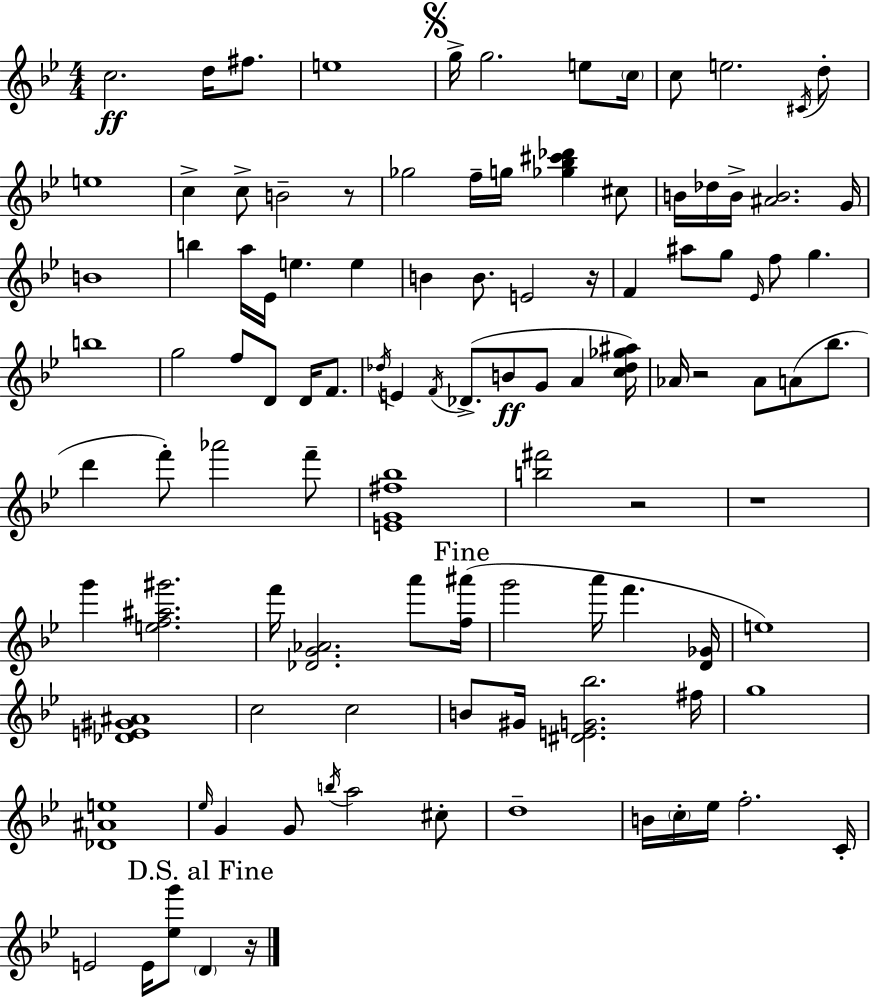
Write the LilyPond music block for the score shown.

{
  \clef treble
  \numericTimeSignature
  \time 4/4
  \key bes \major
  c''2.\ff d''16 fis''8. | e''1 | \mark \markup { \musicglyph "scripts.segno" } g''16-> g''2. e''8 \parenthesize c''16 | c''8 e''2. \acciaccatura { cis'16 } d''8-. | \break e''1 | c''4-> c''8-> b'2-- r8 | ges''2 f''16-- g''16 <ges'' bes'' cis''' des'''>4 cis''8 | b'16 des''16 b'16-> <ais' b'>2. g'16 | \break b'1 | b''4 a''16 ees'16 e''4. e''4 | b'4 b'8. e'2 r16 | f'4 ais''8 g''8 \grace { ees'16 } f''8 g''4. | \break b''1 | g''2 f''8 d'8 d'16 f'8. | \acciaccatura { des''16 } e'4 \acciaccatura { f'16 }( des'8.-> b'8\ff g'8 a'4 <c'' des'' ges'' ais''>16) | aes'16 r2 aes'8 a'8( bes''8. | \break d'''4 f'''8-.) aes'''2 f'''8-- | <e' g' fis'' bes''>1 | <b'' fis'''>2 r2 | r1 | \break g'''4 <e'' f'' ais'' gis'''>2. | f'''16 <des' g' aes'>2. a'''8 <f'' ais'''>16( | \once \override Score.RehearsalMark.break-visibility = #begin-of-line-invisible \once \override Score.RehearsalMark.self-alignment-X = #RIGHT \mark "Fine" g'''2 a'''16 f'''4. <d' ges'>16 | e''1) | \break <des' e' gis' ais'>1 | c''2 c''2 | b'8 gis'16 <dis' e' g' bes''>2. fis''16 | g''1 | \break <des' ais' e''>1 | \grace { ees''16 } g'4 g'8 \acciaccatura { b''16 } a''2 cis''8-. | d''1-- | b'16 \parenthesize c''16-. ees''16 f''2.-. c'16-. | \break e'2 e'16 <ees'' g'''>8 \parenthesize d'4 r16 | \once \override Score.RehearsalMark.break-visibility = #begin-of-line-invisible \once \override Score.RehearsalMark.self-alignment-X = #RIGHT \mark "D.S. al Fine" \bar "|."
}